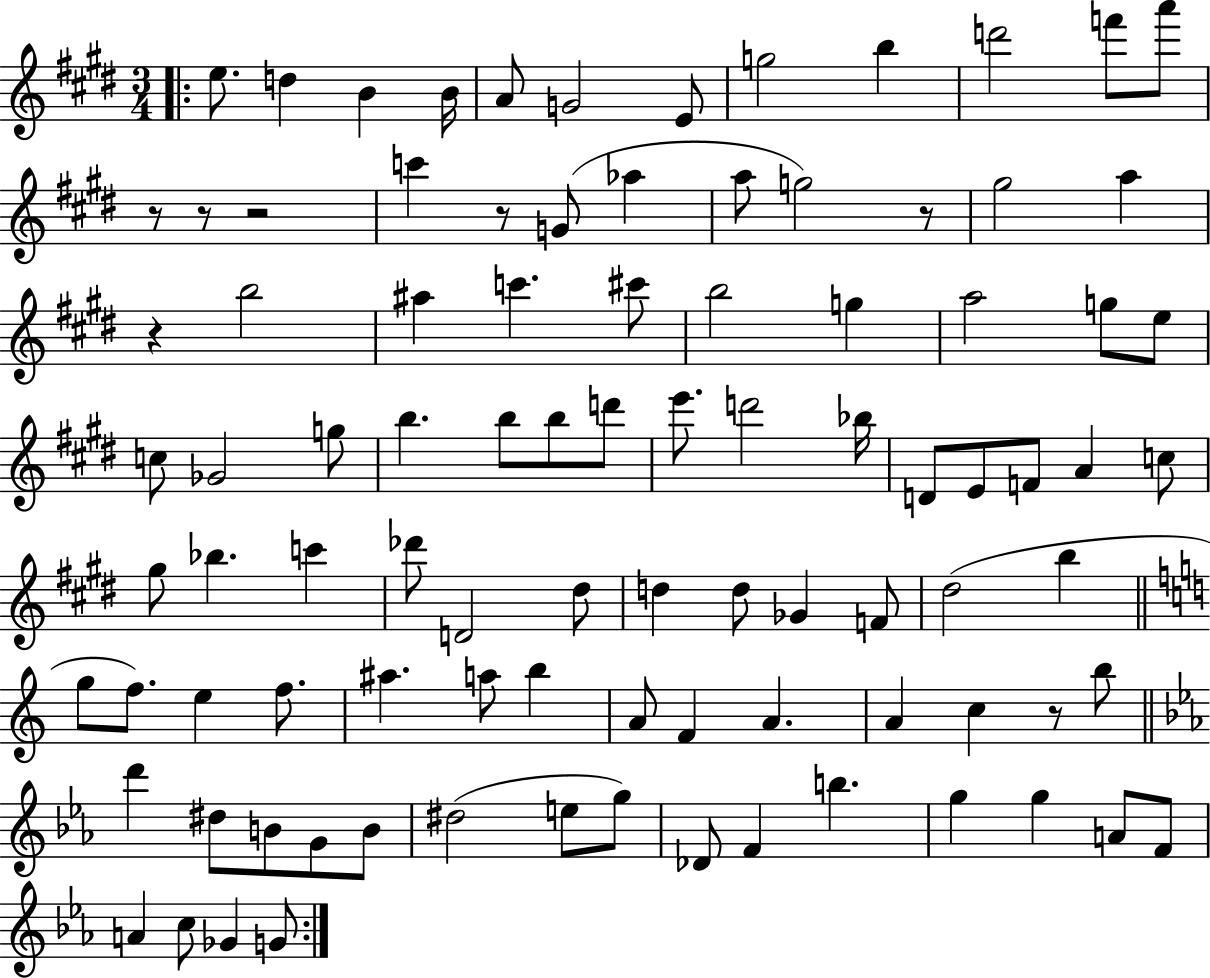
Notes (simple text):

E5/e. D5/q B4/q B4/s A4/e G4/h E4/e G5/h B5/q D6/h F6/e A6/e R/e R/e R/h C6/q R/e G4/e Ab5/q A5/e G5/h R/e G#5/h A5/q R/q B5/h A#5/q C6/q. C#6/e B5/h G5/q A5/h G5/e E5/e C5/e Gb4/h G5/e B5/q. B5/e B5/e D6/e E6/e. D6/h Bb5/s D4/e E4/e F4/e A4/q C5/e G#5/e Bb5/q. C6/q Db6/e D4/h D#5/e D5/q D5/e Gb4/q F4/e D#5/h B5/q G5/e F5/e. E5/q F5/e. A#5/q. A5/e B5/q A4/e F4/q A4/q. A4/q C5/q R/e B5/e D6/q D#5/e B4/e G4/e B4/e D#5/h E5/e G5/e Db4/e F4/q B5/q. G5/q G5/q A4/e F4/e A4/q C5/e Gb4/q G4/e